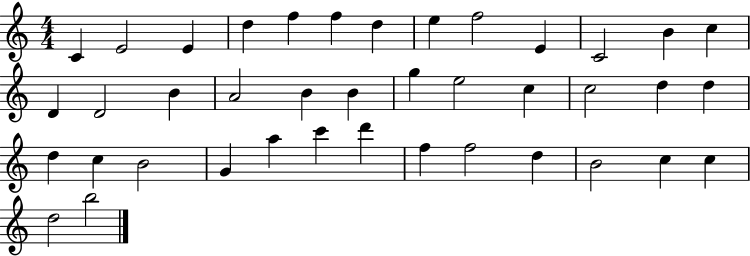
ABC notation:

X:1
T:
M:4/4
L:1/8
K:C
C2 E4 E2 | d2 f2 f2 d2 | e2 f4 E2 | C4 B2 c2 |
D2 D4 B2 | A4 B2 B2 | g2 e4 c2 | c4 d2 d2 |
d2 c2 B4 | G2 a2 c'2 d'2 | f2 f4 d2 | B4 c2 c2 |
d4 b4 |]